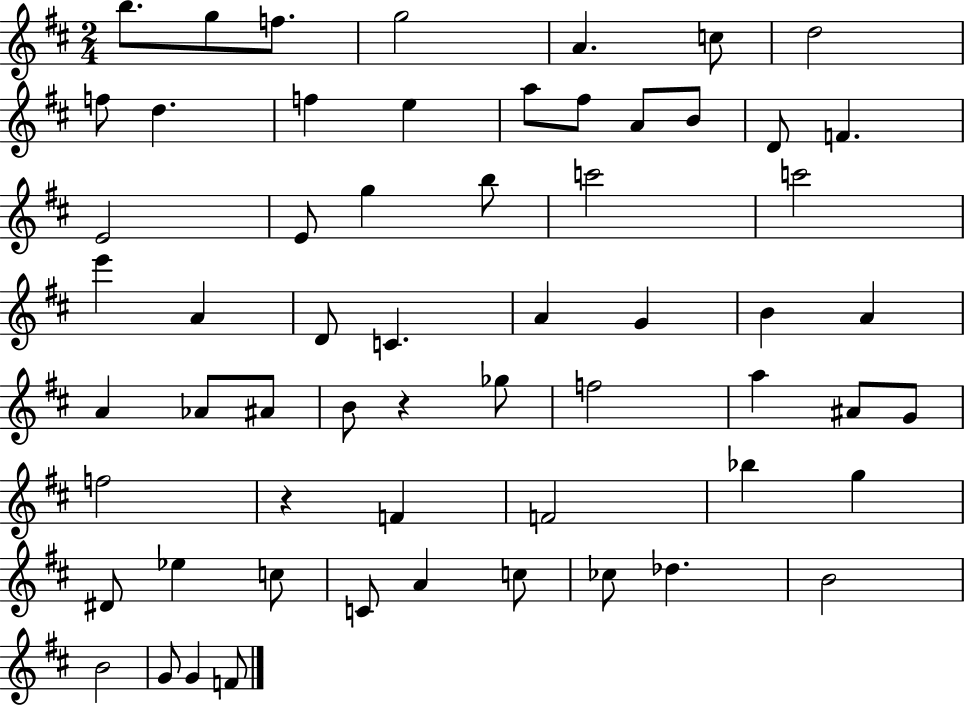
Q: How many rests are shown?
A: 2